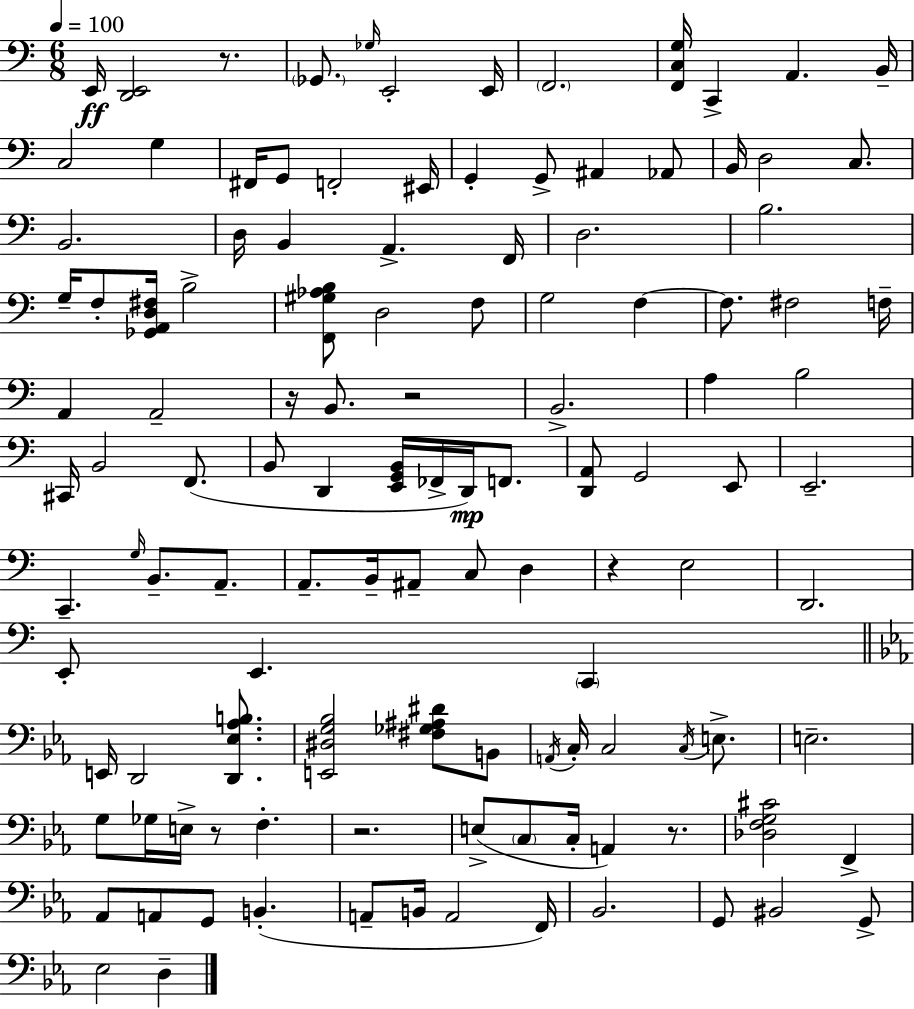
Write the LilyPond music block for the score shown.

{
  \clef bass
  \numericTimeSignature
  \time 6/8
  \key c \major
  \tempo 4 = 100
  e,16\ff <d, e,>2 r8. | \parenthesize ges,8. \grace { ges16 } e,2-. e,16 | \parenthesize f,2. | <f, c g>16 c,4-> a,4. b,16-- | \break c2 g4 | fis,16 g,8 f,2-. eis,16 | g,4-. g,8-> ais,4 aes,8 | b,16 d2 c8. | \break b,2. | d16 b,4 a,4.-> f,16 | d2. | b2. | \break g16-- f8-. <ges, a, d fis>16 b2-> | <f, gis aes b>8 d2 f8 | g2 f4~ | f8. fis2 f16-- | \break a,4 a,2-- | r16 b,8. r2 | b,2.-> | a4 b2 | \break cis,16 b,2 f,8.( | b,8 d,4 <e, g, b,>16 fes,16-> d,16\mp) f,8. | <d, a,>8 g,2 e,8 | e,2.-- | \break c,4.-- \grace { g16 } b,8.-- a,8.-- | a,8.-- b,16-- ais,8-- c8 d4 | r4 e2 | d,2. | \break e,8-. e,4. \parenthesize c,4 | \bar "||" \break \key c \minor e,16 d,2 <d, ees aes b>8. | <e, dis g bes>2 <fis ges ais dis'>8 b,8 | \acciaccatura { a,16 } c16-. c2 \acciaccatura { c16 } e8.-> | e2.-- | \break g8 ges16 e16-> r8 f4.-. | r2. | e8->( \parenthesize c8 c16-. a,4) r8. | <des f g cis'>2 f,4-> | \break aes,8 a,8 g,8 b,4.-.( | a,8-- b,16 a,2 f,16) | bes,2. | g,8 bis,2 g,8-> | \break ees2 d4-- | \bar "|."
}